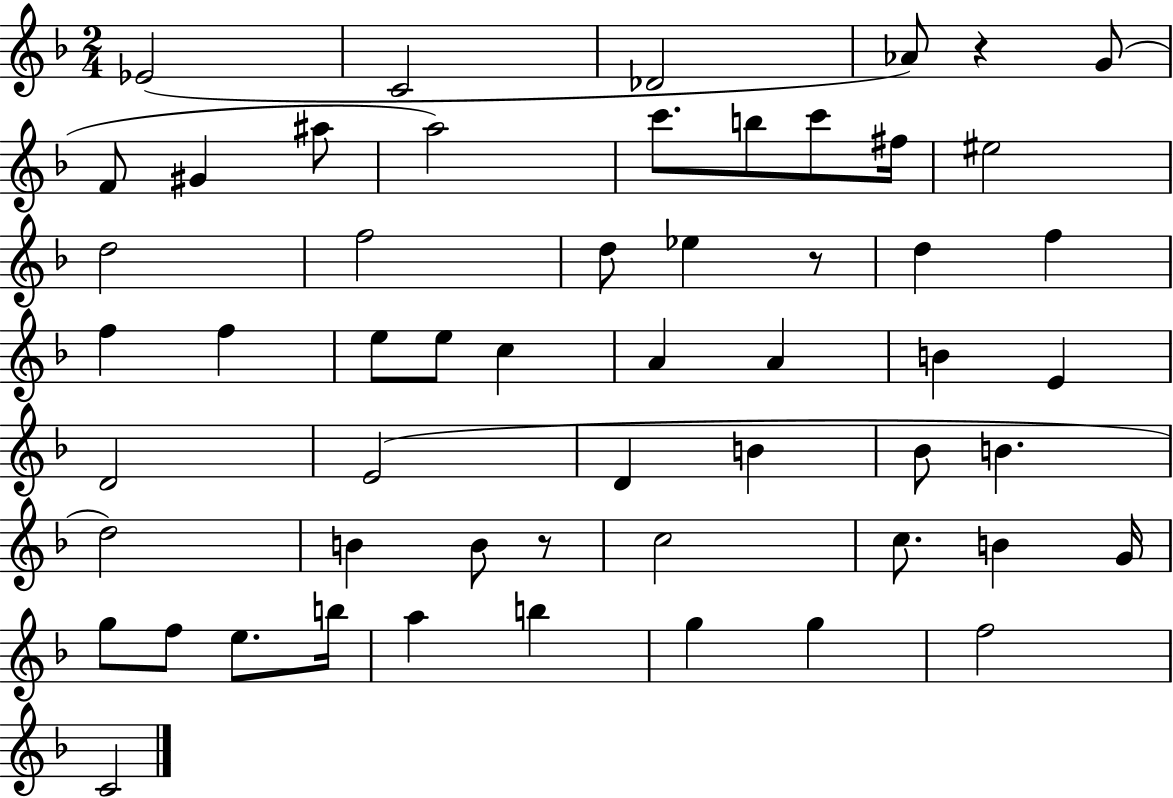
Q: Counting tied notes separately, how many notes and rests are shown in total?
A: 55